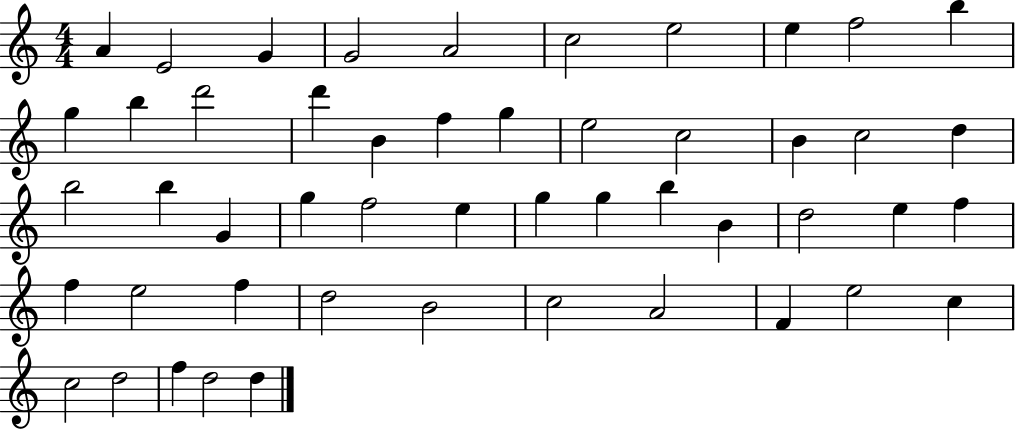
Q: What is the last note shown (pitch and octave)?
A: D5